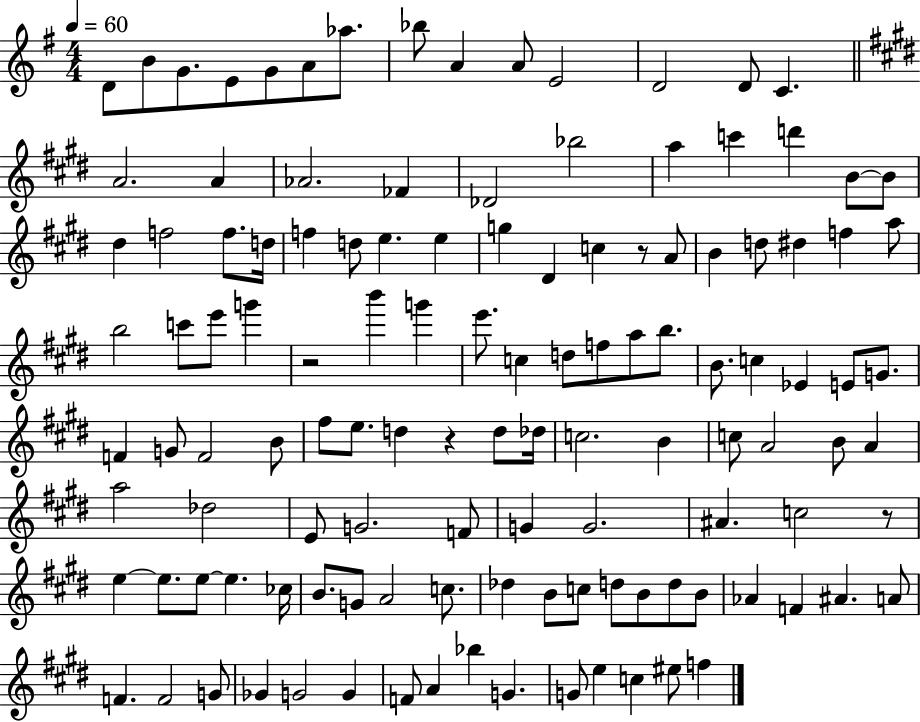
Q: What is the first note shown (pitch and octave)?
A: D4